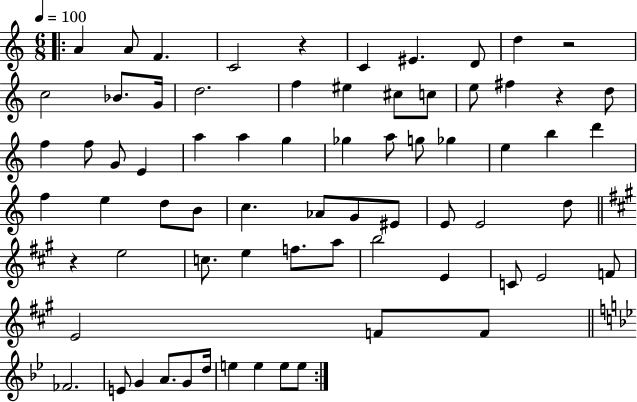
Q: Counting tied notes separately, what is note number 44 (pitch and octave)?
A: D5